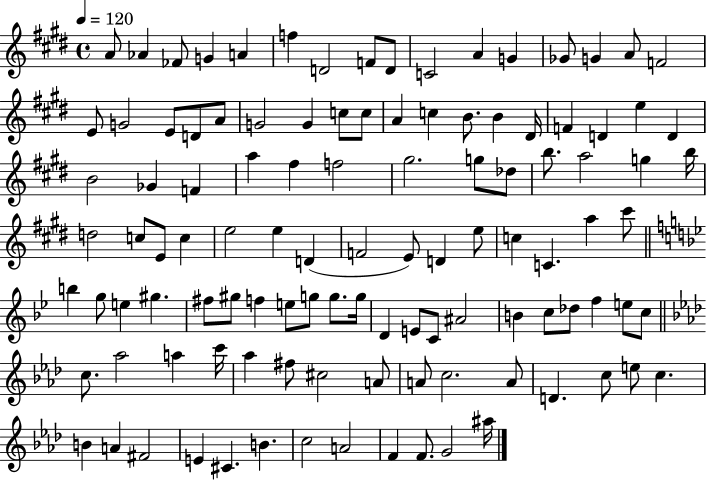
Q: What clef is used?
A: treble